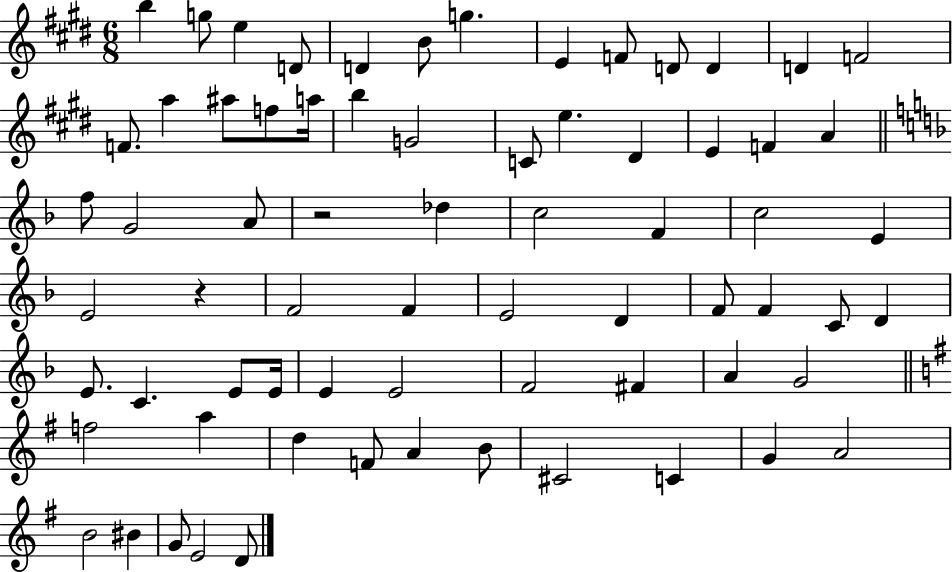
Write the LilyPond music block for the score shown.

{
  \clef treble
  \numericTimeSignature
  \time 6/8
  \key e \major
  b''4 g''8 e''4 d'8 | d'4 b'8 g''4. | e'4 f'8 d'8 d'4 | d'4 f'2 | \break f'8. a''4 ais''8 f''8 a''16 | b''4 g'2 | c'8 e''4. dis'4 | e'4 f'4 a'4 | \break \bar "||" \break \key f \major f''8 g'2 a'8 | r2 des''4 | c''2 f'4 | c''2 e'4 | \break e'2 r4 | f'2 f'4 | e'2 d'4 | f'8 f'4 c'8 d'4 | \break e'8. c'4. e'8 e'16 | e'4 e'2 | f'2 fis'4 | a'4 g'2 | \break \bar "||" \break \key g \major f''2 a''4 | d''4 f'8 a'4 b'8 | cis'2 c'4 | g'4 a'2 | \break b'2 bis'4 | g'8 e'2 d'8 | \bar "|."
}